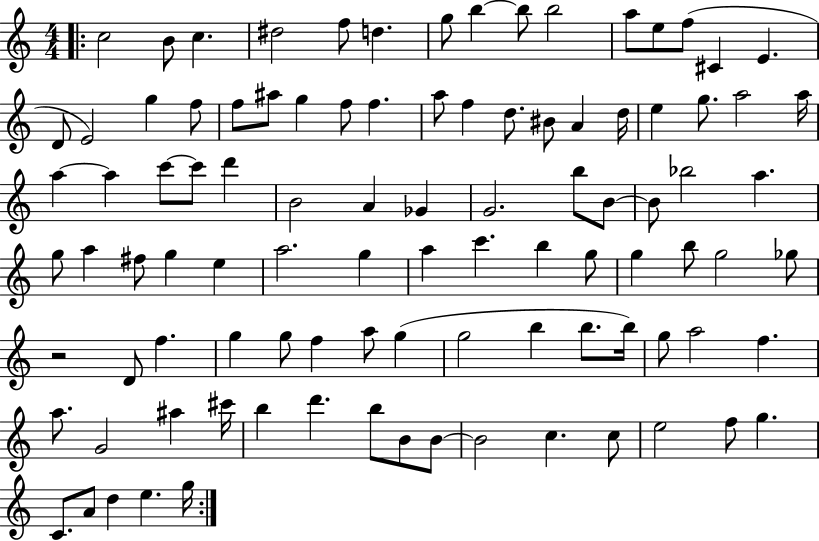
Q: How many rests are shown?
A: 1